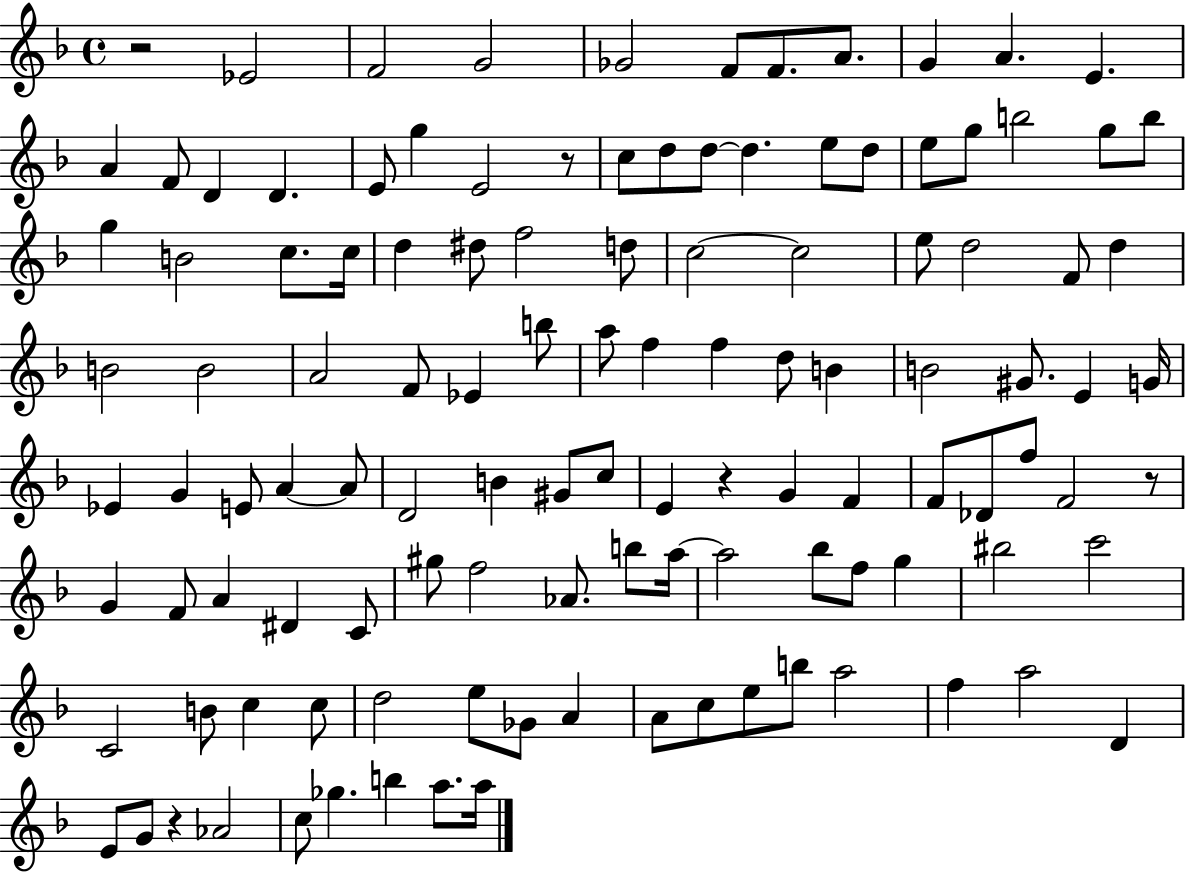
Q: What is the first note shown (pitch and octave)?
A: Eb4